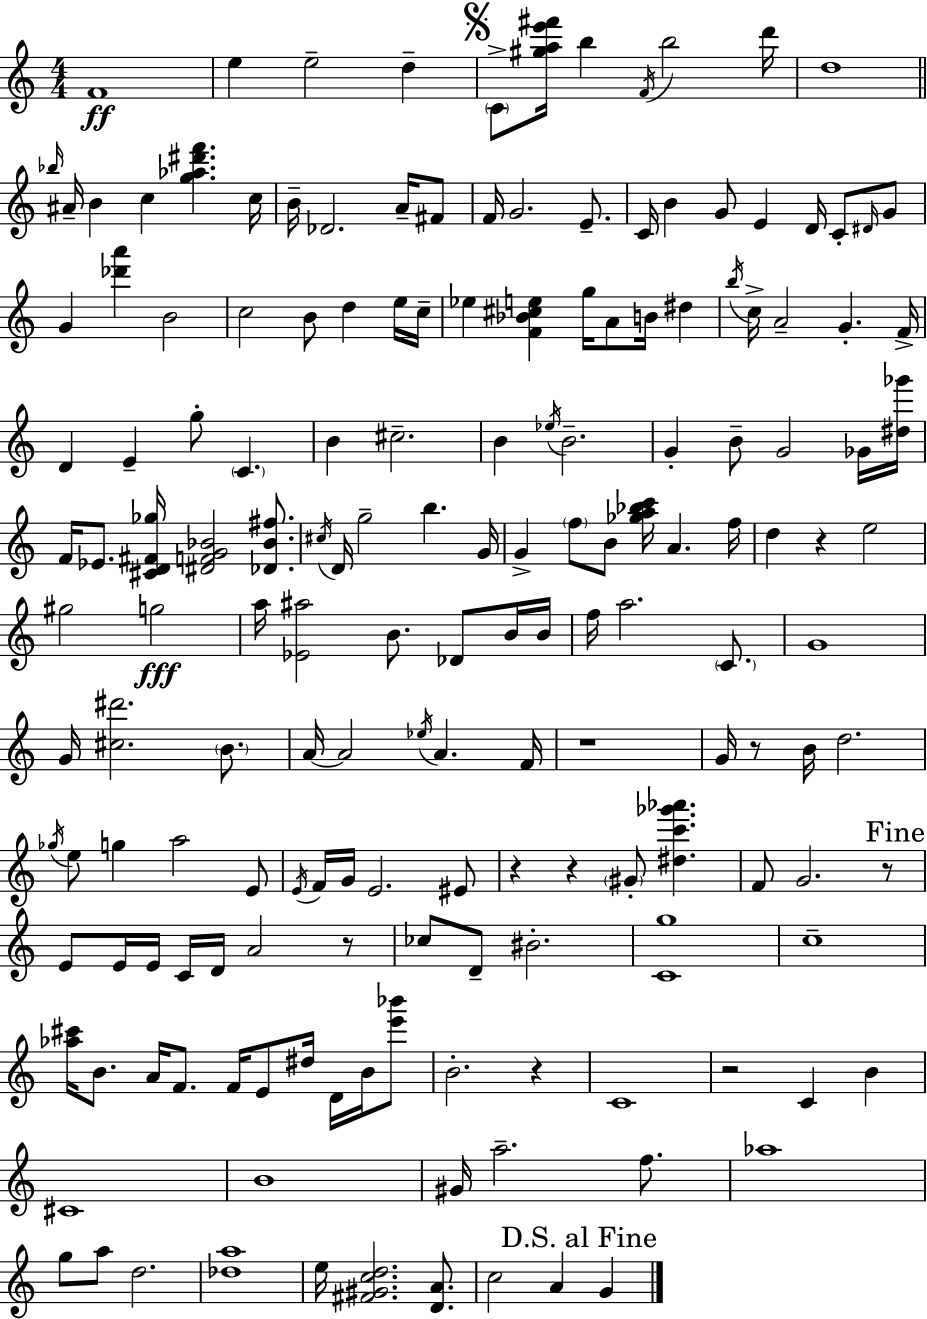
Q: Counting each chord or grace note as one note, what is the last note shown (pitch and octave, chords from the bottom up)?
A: G4